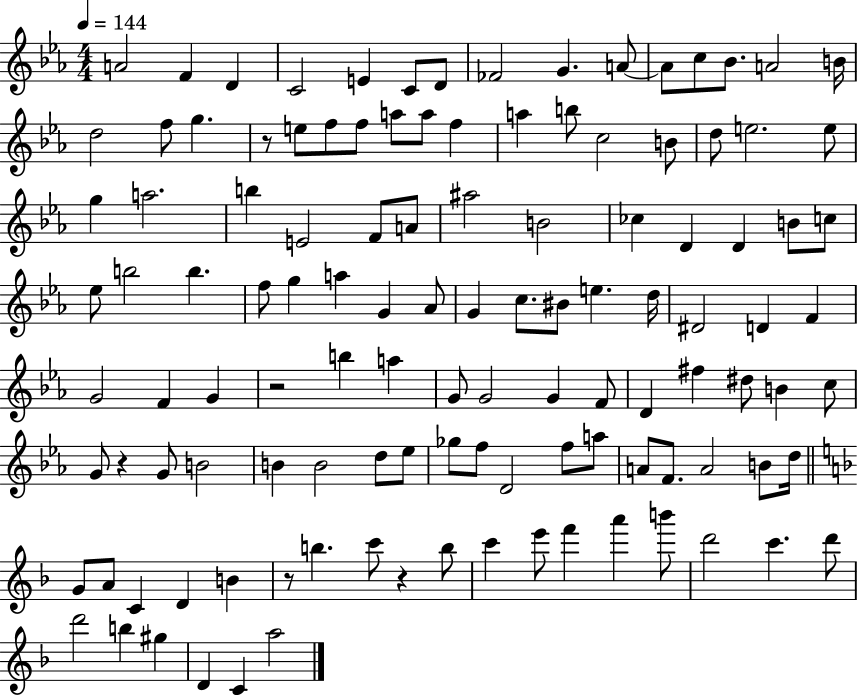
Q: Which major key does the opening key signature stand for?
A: Eb major